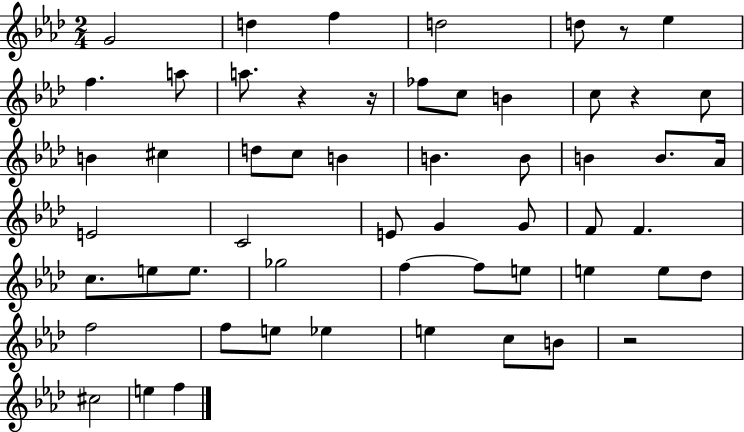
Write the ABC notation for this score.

X:1
T:
M:2/4
L:1/8
K:Ab
G4 | =d2 f2 | =d4 | =d z e2 |
f3 =a | =a3/2 z2 z/2 | _f c =B2 | c z2 c |
=B2 ^c2 | =d c =B2 | =B3 =B | =B2 =B3/2 A/2 |
=E4 | C4 | =E G2 G | F F3 |
c3/2 =e =e3/2 | _g4 | f2- f =e | =e2 =e d |
f4 | f =e _e2 | =e2 c =B | z4 |
^c4 | =e2 f2 |]